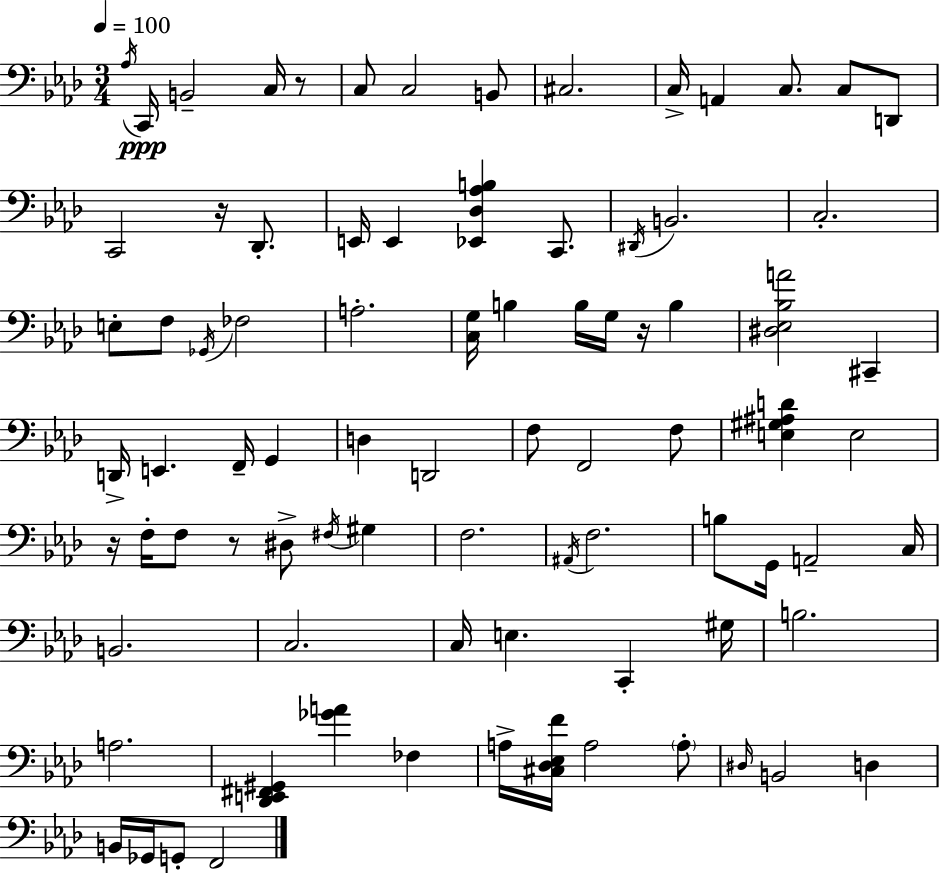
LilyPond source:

{
  \clef bass
  \numericTimeSignature
  \time 3/4
  \key aes \major
  \tempo 4 = 100
  \acciaccatura { aes16 }\ppp c,16 b,2-- c16 r8 | c8 c2 b,8 | cis2. | c16-> a,4 c8. c8 d,8 | \break c,2 r16 des,8.-. | e,16 e,4 <ees, des aes b>4 c,8. | \acciaccatura { dis,16 } b,2. | c2.-. | \break e8-. f8 \acciaccatura { ges,16 } fes2 | a2.-. | <c g>16 b4 b16 g16 r16 b4 | <dis ees bes a'>2 cis,4-- | \break d,16-> e,4. f,16-- g,4 | d4 d,2 | f8 f,2 f8 | <e gis ais d'>4 e2 | \break r16 f16-. f8 r8 dis8-> \acciaccatura { fis16 } gis4 | f2. | \acciaccatura { ais,16 } f2. | b8 g,16 a,2-- c16 | \break b,2. | c2. | c16 e4. c,4-. gis16 | b2. | \break a2. | <des, e, fis, gis,>4 <ges' a'>4 fes4 | a16-> <cis des ees f'>16 a2 \parenthesize a8-. | \grace { dis16 } b,2 d4 | \break b,16 ges,16 g,8-. f,2 | \bar "|."
}